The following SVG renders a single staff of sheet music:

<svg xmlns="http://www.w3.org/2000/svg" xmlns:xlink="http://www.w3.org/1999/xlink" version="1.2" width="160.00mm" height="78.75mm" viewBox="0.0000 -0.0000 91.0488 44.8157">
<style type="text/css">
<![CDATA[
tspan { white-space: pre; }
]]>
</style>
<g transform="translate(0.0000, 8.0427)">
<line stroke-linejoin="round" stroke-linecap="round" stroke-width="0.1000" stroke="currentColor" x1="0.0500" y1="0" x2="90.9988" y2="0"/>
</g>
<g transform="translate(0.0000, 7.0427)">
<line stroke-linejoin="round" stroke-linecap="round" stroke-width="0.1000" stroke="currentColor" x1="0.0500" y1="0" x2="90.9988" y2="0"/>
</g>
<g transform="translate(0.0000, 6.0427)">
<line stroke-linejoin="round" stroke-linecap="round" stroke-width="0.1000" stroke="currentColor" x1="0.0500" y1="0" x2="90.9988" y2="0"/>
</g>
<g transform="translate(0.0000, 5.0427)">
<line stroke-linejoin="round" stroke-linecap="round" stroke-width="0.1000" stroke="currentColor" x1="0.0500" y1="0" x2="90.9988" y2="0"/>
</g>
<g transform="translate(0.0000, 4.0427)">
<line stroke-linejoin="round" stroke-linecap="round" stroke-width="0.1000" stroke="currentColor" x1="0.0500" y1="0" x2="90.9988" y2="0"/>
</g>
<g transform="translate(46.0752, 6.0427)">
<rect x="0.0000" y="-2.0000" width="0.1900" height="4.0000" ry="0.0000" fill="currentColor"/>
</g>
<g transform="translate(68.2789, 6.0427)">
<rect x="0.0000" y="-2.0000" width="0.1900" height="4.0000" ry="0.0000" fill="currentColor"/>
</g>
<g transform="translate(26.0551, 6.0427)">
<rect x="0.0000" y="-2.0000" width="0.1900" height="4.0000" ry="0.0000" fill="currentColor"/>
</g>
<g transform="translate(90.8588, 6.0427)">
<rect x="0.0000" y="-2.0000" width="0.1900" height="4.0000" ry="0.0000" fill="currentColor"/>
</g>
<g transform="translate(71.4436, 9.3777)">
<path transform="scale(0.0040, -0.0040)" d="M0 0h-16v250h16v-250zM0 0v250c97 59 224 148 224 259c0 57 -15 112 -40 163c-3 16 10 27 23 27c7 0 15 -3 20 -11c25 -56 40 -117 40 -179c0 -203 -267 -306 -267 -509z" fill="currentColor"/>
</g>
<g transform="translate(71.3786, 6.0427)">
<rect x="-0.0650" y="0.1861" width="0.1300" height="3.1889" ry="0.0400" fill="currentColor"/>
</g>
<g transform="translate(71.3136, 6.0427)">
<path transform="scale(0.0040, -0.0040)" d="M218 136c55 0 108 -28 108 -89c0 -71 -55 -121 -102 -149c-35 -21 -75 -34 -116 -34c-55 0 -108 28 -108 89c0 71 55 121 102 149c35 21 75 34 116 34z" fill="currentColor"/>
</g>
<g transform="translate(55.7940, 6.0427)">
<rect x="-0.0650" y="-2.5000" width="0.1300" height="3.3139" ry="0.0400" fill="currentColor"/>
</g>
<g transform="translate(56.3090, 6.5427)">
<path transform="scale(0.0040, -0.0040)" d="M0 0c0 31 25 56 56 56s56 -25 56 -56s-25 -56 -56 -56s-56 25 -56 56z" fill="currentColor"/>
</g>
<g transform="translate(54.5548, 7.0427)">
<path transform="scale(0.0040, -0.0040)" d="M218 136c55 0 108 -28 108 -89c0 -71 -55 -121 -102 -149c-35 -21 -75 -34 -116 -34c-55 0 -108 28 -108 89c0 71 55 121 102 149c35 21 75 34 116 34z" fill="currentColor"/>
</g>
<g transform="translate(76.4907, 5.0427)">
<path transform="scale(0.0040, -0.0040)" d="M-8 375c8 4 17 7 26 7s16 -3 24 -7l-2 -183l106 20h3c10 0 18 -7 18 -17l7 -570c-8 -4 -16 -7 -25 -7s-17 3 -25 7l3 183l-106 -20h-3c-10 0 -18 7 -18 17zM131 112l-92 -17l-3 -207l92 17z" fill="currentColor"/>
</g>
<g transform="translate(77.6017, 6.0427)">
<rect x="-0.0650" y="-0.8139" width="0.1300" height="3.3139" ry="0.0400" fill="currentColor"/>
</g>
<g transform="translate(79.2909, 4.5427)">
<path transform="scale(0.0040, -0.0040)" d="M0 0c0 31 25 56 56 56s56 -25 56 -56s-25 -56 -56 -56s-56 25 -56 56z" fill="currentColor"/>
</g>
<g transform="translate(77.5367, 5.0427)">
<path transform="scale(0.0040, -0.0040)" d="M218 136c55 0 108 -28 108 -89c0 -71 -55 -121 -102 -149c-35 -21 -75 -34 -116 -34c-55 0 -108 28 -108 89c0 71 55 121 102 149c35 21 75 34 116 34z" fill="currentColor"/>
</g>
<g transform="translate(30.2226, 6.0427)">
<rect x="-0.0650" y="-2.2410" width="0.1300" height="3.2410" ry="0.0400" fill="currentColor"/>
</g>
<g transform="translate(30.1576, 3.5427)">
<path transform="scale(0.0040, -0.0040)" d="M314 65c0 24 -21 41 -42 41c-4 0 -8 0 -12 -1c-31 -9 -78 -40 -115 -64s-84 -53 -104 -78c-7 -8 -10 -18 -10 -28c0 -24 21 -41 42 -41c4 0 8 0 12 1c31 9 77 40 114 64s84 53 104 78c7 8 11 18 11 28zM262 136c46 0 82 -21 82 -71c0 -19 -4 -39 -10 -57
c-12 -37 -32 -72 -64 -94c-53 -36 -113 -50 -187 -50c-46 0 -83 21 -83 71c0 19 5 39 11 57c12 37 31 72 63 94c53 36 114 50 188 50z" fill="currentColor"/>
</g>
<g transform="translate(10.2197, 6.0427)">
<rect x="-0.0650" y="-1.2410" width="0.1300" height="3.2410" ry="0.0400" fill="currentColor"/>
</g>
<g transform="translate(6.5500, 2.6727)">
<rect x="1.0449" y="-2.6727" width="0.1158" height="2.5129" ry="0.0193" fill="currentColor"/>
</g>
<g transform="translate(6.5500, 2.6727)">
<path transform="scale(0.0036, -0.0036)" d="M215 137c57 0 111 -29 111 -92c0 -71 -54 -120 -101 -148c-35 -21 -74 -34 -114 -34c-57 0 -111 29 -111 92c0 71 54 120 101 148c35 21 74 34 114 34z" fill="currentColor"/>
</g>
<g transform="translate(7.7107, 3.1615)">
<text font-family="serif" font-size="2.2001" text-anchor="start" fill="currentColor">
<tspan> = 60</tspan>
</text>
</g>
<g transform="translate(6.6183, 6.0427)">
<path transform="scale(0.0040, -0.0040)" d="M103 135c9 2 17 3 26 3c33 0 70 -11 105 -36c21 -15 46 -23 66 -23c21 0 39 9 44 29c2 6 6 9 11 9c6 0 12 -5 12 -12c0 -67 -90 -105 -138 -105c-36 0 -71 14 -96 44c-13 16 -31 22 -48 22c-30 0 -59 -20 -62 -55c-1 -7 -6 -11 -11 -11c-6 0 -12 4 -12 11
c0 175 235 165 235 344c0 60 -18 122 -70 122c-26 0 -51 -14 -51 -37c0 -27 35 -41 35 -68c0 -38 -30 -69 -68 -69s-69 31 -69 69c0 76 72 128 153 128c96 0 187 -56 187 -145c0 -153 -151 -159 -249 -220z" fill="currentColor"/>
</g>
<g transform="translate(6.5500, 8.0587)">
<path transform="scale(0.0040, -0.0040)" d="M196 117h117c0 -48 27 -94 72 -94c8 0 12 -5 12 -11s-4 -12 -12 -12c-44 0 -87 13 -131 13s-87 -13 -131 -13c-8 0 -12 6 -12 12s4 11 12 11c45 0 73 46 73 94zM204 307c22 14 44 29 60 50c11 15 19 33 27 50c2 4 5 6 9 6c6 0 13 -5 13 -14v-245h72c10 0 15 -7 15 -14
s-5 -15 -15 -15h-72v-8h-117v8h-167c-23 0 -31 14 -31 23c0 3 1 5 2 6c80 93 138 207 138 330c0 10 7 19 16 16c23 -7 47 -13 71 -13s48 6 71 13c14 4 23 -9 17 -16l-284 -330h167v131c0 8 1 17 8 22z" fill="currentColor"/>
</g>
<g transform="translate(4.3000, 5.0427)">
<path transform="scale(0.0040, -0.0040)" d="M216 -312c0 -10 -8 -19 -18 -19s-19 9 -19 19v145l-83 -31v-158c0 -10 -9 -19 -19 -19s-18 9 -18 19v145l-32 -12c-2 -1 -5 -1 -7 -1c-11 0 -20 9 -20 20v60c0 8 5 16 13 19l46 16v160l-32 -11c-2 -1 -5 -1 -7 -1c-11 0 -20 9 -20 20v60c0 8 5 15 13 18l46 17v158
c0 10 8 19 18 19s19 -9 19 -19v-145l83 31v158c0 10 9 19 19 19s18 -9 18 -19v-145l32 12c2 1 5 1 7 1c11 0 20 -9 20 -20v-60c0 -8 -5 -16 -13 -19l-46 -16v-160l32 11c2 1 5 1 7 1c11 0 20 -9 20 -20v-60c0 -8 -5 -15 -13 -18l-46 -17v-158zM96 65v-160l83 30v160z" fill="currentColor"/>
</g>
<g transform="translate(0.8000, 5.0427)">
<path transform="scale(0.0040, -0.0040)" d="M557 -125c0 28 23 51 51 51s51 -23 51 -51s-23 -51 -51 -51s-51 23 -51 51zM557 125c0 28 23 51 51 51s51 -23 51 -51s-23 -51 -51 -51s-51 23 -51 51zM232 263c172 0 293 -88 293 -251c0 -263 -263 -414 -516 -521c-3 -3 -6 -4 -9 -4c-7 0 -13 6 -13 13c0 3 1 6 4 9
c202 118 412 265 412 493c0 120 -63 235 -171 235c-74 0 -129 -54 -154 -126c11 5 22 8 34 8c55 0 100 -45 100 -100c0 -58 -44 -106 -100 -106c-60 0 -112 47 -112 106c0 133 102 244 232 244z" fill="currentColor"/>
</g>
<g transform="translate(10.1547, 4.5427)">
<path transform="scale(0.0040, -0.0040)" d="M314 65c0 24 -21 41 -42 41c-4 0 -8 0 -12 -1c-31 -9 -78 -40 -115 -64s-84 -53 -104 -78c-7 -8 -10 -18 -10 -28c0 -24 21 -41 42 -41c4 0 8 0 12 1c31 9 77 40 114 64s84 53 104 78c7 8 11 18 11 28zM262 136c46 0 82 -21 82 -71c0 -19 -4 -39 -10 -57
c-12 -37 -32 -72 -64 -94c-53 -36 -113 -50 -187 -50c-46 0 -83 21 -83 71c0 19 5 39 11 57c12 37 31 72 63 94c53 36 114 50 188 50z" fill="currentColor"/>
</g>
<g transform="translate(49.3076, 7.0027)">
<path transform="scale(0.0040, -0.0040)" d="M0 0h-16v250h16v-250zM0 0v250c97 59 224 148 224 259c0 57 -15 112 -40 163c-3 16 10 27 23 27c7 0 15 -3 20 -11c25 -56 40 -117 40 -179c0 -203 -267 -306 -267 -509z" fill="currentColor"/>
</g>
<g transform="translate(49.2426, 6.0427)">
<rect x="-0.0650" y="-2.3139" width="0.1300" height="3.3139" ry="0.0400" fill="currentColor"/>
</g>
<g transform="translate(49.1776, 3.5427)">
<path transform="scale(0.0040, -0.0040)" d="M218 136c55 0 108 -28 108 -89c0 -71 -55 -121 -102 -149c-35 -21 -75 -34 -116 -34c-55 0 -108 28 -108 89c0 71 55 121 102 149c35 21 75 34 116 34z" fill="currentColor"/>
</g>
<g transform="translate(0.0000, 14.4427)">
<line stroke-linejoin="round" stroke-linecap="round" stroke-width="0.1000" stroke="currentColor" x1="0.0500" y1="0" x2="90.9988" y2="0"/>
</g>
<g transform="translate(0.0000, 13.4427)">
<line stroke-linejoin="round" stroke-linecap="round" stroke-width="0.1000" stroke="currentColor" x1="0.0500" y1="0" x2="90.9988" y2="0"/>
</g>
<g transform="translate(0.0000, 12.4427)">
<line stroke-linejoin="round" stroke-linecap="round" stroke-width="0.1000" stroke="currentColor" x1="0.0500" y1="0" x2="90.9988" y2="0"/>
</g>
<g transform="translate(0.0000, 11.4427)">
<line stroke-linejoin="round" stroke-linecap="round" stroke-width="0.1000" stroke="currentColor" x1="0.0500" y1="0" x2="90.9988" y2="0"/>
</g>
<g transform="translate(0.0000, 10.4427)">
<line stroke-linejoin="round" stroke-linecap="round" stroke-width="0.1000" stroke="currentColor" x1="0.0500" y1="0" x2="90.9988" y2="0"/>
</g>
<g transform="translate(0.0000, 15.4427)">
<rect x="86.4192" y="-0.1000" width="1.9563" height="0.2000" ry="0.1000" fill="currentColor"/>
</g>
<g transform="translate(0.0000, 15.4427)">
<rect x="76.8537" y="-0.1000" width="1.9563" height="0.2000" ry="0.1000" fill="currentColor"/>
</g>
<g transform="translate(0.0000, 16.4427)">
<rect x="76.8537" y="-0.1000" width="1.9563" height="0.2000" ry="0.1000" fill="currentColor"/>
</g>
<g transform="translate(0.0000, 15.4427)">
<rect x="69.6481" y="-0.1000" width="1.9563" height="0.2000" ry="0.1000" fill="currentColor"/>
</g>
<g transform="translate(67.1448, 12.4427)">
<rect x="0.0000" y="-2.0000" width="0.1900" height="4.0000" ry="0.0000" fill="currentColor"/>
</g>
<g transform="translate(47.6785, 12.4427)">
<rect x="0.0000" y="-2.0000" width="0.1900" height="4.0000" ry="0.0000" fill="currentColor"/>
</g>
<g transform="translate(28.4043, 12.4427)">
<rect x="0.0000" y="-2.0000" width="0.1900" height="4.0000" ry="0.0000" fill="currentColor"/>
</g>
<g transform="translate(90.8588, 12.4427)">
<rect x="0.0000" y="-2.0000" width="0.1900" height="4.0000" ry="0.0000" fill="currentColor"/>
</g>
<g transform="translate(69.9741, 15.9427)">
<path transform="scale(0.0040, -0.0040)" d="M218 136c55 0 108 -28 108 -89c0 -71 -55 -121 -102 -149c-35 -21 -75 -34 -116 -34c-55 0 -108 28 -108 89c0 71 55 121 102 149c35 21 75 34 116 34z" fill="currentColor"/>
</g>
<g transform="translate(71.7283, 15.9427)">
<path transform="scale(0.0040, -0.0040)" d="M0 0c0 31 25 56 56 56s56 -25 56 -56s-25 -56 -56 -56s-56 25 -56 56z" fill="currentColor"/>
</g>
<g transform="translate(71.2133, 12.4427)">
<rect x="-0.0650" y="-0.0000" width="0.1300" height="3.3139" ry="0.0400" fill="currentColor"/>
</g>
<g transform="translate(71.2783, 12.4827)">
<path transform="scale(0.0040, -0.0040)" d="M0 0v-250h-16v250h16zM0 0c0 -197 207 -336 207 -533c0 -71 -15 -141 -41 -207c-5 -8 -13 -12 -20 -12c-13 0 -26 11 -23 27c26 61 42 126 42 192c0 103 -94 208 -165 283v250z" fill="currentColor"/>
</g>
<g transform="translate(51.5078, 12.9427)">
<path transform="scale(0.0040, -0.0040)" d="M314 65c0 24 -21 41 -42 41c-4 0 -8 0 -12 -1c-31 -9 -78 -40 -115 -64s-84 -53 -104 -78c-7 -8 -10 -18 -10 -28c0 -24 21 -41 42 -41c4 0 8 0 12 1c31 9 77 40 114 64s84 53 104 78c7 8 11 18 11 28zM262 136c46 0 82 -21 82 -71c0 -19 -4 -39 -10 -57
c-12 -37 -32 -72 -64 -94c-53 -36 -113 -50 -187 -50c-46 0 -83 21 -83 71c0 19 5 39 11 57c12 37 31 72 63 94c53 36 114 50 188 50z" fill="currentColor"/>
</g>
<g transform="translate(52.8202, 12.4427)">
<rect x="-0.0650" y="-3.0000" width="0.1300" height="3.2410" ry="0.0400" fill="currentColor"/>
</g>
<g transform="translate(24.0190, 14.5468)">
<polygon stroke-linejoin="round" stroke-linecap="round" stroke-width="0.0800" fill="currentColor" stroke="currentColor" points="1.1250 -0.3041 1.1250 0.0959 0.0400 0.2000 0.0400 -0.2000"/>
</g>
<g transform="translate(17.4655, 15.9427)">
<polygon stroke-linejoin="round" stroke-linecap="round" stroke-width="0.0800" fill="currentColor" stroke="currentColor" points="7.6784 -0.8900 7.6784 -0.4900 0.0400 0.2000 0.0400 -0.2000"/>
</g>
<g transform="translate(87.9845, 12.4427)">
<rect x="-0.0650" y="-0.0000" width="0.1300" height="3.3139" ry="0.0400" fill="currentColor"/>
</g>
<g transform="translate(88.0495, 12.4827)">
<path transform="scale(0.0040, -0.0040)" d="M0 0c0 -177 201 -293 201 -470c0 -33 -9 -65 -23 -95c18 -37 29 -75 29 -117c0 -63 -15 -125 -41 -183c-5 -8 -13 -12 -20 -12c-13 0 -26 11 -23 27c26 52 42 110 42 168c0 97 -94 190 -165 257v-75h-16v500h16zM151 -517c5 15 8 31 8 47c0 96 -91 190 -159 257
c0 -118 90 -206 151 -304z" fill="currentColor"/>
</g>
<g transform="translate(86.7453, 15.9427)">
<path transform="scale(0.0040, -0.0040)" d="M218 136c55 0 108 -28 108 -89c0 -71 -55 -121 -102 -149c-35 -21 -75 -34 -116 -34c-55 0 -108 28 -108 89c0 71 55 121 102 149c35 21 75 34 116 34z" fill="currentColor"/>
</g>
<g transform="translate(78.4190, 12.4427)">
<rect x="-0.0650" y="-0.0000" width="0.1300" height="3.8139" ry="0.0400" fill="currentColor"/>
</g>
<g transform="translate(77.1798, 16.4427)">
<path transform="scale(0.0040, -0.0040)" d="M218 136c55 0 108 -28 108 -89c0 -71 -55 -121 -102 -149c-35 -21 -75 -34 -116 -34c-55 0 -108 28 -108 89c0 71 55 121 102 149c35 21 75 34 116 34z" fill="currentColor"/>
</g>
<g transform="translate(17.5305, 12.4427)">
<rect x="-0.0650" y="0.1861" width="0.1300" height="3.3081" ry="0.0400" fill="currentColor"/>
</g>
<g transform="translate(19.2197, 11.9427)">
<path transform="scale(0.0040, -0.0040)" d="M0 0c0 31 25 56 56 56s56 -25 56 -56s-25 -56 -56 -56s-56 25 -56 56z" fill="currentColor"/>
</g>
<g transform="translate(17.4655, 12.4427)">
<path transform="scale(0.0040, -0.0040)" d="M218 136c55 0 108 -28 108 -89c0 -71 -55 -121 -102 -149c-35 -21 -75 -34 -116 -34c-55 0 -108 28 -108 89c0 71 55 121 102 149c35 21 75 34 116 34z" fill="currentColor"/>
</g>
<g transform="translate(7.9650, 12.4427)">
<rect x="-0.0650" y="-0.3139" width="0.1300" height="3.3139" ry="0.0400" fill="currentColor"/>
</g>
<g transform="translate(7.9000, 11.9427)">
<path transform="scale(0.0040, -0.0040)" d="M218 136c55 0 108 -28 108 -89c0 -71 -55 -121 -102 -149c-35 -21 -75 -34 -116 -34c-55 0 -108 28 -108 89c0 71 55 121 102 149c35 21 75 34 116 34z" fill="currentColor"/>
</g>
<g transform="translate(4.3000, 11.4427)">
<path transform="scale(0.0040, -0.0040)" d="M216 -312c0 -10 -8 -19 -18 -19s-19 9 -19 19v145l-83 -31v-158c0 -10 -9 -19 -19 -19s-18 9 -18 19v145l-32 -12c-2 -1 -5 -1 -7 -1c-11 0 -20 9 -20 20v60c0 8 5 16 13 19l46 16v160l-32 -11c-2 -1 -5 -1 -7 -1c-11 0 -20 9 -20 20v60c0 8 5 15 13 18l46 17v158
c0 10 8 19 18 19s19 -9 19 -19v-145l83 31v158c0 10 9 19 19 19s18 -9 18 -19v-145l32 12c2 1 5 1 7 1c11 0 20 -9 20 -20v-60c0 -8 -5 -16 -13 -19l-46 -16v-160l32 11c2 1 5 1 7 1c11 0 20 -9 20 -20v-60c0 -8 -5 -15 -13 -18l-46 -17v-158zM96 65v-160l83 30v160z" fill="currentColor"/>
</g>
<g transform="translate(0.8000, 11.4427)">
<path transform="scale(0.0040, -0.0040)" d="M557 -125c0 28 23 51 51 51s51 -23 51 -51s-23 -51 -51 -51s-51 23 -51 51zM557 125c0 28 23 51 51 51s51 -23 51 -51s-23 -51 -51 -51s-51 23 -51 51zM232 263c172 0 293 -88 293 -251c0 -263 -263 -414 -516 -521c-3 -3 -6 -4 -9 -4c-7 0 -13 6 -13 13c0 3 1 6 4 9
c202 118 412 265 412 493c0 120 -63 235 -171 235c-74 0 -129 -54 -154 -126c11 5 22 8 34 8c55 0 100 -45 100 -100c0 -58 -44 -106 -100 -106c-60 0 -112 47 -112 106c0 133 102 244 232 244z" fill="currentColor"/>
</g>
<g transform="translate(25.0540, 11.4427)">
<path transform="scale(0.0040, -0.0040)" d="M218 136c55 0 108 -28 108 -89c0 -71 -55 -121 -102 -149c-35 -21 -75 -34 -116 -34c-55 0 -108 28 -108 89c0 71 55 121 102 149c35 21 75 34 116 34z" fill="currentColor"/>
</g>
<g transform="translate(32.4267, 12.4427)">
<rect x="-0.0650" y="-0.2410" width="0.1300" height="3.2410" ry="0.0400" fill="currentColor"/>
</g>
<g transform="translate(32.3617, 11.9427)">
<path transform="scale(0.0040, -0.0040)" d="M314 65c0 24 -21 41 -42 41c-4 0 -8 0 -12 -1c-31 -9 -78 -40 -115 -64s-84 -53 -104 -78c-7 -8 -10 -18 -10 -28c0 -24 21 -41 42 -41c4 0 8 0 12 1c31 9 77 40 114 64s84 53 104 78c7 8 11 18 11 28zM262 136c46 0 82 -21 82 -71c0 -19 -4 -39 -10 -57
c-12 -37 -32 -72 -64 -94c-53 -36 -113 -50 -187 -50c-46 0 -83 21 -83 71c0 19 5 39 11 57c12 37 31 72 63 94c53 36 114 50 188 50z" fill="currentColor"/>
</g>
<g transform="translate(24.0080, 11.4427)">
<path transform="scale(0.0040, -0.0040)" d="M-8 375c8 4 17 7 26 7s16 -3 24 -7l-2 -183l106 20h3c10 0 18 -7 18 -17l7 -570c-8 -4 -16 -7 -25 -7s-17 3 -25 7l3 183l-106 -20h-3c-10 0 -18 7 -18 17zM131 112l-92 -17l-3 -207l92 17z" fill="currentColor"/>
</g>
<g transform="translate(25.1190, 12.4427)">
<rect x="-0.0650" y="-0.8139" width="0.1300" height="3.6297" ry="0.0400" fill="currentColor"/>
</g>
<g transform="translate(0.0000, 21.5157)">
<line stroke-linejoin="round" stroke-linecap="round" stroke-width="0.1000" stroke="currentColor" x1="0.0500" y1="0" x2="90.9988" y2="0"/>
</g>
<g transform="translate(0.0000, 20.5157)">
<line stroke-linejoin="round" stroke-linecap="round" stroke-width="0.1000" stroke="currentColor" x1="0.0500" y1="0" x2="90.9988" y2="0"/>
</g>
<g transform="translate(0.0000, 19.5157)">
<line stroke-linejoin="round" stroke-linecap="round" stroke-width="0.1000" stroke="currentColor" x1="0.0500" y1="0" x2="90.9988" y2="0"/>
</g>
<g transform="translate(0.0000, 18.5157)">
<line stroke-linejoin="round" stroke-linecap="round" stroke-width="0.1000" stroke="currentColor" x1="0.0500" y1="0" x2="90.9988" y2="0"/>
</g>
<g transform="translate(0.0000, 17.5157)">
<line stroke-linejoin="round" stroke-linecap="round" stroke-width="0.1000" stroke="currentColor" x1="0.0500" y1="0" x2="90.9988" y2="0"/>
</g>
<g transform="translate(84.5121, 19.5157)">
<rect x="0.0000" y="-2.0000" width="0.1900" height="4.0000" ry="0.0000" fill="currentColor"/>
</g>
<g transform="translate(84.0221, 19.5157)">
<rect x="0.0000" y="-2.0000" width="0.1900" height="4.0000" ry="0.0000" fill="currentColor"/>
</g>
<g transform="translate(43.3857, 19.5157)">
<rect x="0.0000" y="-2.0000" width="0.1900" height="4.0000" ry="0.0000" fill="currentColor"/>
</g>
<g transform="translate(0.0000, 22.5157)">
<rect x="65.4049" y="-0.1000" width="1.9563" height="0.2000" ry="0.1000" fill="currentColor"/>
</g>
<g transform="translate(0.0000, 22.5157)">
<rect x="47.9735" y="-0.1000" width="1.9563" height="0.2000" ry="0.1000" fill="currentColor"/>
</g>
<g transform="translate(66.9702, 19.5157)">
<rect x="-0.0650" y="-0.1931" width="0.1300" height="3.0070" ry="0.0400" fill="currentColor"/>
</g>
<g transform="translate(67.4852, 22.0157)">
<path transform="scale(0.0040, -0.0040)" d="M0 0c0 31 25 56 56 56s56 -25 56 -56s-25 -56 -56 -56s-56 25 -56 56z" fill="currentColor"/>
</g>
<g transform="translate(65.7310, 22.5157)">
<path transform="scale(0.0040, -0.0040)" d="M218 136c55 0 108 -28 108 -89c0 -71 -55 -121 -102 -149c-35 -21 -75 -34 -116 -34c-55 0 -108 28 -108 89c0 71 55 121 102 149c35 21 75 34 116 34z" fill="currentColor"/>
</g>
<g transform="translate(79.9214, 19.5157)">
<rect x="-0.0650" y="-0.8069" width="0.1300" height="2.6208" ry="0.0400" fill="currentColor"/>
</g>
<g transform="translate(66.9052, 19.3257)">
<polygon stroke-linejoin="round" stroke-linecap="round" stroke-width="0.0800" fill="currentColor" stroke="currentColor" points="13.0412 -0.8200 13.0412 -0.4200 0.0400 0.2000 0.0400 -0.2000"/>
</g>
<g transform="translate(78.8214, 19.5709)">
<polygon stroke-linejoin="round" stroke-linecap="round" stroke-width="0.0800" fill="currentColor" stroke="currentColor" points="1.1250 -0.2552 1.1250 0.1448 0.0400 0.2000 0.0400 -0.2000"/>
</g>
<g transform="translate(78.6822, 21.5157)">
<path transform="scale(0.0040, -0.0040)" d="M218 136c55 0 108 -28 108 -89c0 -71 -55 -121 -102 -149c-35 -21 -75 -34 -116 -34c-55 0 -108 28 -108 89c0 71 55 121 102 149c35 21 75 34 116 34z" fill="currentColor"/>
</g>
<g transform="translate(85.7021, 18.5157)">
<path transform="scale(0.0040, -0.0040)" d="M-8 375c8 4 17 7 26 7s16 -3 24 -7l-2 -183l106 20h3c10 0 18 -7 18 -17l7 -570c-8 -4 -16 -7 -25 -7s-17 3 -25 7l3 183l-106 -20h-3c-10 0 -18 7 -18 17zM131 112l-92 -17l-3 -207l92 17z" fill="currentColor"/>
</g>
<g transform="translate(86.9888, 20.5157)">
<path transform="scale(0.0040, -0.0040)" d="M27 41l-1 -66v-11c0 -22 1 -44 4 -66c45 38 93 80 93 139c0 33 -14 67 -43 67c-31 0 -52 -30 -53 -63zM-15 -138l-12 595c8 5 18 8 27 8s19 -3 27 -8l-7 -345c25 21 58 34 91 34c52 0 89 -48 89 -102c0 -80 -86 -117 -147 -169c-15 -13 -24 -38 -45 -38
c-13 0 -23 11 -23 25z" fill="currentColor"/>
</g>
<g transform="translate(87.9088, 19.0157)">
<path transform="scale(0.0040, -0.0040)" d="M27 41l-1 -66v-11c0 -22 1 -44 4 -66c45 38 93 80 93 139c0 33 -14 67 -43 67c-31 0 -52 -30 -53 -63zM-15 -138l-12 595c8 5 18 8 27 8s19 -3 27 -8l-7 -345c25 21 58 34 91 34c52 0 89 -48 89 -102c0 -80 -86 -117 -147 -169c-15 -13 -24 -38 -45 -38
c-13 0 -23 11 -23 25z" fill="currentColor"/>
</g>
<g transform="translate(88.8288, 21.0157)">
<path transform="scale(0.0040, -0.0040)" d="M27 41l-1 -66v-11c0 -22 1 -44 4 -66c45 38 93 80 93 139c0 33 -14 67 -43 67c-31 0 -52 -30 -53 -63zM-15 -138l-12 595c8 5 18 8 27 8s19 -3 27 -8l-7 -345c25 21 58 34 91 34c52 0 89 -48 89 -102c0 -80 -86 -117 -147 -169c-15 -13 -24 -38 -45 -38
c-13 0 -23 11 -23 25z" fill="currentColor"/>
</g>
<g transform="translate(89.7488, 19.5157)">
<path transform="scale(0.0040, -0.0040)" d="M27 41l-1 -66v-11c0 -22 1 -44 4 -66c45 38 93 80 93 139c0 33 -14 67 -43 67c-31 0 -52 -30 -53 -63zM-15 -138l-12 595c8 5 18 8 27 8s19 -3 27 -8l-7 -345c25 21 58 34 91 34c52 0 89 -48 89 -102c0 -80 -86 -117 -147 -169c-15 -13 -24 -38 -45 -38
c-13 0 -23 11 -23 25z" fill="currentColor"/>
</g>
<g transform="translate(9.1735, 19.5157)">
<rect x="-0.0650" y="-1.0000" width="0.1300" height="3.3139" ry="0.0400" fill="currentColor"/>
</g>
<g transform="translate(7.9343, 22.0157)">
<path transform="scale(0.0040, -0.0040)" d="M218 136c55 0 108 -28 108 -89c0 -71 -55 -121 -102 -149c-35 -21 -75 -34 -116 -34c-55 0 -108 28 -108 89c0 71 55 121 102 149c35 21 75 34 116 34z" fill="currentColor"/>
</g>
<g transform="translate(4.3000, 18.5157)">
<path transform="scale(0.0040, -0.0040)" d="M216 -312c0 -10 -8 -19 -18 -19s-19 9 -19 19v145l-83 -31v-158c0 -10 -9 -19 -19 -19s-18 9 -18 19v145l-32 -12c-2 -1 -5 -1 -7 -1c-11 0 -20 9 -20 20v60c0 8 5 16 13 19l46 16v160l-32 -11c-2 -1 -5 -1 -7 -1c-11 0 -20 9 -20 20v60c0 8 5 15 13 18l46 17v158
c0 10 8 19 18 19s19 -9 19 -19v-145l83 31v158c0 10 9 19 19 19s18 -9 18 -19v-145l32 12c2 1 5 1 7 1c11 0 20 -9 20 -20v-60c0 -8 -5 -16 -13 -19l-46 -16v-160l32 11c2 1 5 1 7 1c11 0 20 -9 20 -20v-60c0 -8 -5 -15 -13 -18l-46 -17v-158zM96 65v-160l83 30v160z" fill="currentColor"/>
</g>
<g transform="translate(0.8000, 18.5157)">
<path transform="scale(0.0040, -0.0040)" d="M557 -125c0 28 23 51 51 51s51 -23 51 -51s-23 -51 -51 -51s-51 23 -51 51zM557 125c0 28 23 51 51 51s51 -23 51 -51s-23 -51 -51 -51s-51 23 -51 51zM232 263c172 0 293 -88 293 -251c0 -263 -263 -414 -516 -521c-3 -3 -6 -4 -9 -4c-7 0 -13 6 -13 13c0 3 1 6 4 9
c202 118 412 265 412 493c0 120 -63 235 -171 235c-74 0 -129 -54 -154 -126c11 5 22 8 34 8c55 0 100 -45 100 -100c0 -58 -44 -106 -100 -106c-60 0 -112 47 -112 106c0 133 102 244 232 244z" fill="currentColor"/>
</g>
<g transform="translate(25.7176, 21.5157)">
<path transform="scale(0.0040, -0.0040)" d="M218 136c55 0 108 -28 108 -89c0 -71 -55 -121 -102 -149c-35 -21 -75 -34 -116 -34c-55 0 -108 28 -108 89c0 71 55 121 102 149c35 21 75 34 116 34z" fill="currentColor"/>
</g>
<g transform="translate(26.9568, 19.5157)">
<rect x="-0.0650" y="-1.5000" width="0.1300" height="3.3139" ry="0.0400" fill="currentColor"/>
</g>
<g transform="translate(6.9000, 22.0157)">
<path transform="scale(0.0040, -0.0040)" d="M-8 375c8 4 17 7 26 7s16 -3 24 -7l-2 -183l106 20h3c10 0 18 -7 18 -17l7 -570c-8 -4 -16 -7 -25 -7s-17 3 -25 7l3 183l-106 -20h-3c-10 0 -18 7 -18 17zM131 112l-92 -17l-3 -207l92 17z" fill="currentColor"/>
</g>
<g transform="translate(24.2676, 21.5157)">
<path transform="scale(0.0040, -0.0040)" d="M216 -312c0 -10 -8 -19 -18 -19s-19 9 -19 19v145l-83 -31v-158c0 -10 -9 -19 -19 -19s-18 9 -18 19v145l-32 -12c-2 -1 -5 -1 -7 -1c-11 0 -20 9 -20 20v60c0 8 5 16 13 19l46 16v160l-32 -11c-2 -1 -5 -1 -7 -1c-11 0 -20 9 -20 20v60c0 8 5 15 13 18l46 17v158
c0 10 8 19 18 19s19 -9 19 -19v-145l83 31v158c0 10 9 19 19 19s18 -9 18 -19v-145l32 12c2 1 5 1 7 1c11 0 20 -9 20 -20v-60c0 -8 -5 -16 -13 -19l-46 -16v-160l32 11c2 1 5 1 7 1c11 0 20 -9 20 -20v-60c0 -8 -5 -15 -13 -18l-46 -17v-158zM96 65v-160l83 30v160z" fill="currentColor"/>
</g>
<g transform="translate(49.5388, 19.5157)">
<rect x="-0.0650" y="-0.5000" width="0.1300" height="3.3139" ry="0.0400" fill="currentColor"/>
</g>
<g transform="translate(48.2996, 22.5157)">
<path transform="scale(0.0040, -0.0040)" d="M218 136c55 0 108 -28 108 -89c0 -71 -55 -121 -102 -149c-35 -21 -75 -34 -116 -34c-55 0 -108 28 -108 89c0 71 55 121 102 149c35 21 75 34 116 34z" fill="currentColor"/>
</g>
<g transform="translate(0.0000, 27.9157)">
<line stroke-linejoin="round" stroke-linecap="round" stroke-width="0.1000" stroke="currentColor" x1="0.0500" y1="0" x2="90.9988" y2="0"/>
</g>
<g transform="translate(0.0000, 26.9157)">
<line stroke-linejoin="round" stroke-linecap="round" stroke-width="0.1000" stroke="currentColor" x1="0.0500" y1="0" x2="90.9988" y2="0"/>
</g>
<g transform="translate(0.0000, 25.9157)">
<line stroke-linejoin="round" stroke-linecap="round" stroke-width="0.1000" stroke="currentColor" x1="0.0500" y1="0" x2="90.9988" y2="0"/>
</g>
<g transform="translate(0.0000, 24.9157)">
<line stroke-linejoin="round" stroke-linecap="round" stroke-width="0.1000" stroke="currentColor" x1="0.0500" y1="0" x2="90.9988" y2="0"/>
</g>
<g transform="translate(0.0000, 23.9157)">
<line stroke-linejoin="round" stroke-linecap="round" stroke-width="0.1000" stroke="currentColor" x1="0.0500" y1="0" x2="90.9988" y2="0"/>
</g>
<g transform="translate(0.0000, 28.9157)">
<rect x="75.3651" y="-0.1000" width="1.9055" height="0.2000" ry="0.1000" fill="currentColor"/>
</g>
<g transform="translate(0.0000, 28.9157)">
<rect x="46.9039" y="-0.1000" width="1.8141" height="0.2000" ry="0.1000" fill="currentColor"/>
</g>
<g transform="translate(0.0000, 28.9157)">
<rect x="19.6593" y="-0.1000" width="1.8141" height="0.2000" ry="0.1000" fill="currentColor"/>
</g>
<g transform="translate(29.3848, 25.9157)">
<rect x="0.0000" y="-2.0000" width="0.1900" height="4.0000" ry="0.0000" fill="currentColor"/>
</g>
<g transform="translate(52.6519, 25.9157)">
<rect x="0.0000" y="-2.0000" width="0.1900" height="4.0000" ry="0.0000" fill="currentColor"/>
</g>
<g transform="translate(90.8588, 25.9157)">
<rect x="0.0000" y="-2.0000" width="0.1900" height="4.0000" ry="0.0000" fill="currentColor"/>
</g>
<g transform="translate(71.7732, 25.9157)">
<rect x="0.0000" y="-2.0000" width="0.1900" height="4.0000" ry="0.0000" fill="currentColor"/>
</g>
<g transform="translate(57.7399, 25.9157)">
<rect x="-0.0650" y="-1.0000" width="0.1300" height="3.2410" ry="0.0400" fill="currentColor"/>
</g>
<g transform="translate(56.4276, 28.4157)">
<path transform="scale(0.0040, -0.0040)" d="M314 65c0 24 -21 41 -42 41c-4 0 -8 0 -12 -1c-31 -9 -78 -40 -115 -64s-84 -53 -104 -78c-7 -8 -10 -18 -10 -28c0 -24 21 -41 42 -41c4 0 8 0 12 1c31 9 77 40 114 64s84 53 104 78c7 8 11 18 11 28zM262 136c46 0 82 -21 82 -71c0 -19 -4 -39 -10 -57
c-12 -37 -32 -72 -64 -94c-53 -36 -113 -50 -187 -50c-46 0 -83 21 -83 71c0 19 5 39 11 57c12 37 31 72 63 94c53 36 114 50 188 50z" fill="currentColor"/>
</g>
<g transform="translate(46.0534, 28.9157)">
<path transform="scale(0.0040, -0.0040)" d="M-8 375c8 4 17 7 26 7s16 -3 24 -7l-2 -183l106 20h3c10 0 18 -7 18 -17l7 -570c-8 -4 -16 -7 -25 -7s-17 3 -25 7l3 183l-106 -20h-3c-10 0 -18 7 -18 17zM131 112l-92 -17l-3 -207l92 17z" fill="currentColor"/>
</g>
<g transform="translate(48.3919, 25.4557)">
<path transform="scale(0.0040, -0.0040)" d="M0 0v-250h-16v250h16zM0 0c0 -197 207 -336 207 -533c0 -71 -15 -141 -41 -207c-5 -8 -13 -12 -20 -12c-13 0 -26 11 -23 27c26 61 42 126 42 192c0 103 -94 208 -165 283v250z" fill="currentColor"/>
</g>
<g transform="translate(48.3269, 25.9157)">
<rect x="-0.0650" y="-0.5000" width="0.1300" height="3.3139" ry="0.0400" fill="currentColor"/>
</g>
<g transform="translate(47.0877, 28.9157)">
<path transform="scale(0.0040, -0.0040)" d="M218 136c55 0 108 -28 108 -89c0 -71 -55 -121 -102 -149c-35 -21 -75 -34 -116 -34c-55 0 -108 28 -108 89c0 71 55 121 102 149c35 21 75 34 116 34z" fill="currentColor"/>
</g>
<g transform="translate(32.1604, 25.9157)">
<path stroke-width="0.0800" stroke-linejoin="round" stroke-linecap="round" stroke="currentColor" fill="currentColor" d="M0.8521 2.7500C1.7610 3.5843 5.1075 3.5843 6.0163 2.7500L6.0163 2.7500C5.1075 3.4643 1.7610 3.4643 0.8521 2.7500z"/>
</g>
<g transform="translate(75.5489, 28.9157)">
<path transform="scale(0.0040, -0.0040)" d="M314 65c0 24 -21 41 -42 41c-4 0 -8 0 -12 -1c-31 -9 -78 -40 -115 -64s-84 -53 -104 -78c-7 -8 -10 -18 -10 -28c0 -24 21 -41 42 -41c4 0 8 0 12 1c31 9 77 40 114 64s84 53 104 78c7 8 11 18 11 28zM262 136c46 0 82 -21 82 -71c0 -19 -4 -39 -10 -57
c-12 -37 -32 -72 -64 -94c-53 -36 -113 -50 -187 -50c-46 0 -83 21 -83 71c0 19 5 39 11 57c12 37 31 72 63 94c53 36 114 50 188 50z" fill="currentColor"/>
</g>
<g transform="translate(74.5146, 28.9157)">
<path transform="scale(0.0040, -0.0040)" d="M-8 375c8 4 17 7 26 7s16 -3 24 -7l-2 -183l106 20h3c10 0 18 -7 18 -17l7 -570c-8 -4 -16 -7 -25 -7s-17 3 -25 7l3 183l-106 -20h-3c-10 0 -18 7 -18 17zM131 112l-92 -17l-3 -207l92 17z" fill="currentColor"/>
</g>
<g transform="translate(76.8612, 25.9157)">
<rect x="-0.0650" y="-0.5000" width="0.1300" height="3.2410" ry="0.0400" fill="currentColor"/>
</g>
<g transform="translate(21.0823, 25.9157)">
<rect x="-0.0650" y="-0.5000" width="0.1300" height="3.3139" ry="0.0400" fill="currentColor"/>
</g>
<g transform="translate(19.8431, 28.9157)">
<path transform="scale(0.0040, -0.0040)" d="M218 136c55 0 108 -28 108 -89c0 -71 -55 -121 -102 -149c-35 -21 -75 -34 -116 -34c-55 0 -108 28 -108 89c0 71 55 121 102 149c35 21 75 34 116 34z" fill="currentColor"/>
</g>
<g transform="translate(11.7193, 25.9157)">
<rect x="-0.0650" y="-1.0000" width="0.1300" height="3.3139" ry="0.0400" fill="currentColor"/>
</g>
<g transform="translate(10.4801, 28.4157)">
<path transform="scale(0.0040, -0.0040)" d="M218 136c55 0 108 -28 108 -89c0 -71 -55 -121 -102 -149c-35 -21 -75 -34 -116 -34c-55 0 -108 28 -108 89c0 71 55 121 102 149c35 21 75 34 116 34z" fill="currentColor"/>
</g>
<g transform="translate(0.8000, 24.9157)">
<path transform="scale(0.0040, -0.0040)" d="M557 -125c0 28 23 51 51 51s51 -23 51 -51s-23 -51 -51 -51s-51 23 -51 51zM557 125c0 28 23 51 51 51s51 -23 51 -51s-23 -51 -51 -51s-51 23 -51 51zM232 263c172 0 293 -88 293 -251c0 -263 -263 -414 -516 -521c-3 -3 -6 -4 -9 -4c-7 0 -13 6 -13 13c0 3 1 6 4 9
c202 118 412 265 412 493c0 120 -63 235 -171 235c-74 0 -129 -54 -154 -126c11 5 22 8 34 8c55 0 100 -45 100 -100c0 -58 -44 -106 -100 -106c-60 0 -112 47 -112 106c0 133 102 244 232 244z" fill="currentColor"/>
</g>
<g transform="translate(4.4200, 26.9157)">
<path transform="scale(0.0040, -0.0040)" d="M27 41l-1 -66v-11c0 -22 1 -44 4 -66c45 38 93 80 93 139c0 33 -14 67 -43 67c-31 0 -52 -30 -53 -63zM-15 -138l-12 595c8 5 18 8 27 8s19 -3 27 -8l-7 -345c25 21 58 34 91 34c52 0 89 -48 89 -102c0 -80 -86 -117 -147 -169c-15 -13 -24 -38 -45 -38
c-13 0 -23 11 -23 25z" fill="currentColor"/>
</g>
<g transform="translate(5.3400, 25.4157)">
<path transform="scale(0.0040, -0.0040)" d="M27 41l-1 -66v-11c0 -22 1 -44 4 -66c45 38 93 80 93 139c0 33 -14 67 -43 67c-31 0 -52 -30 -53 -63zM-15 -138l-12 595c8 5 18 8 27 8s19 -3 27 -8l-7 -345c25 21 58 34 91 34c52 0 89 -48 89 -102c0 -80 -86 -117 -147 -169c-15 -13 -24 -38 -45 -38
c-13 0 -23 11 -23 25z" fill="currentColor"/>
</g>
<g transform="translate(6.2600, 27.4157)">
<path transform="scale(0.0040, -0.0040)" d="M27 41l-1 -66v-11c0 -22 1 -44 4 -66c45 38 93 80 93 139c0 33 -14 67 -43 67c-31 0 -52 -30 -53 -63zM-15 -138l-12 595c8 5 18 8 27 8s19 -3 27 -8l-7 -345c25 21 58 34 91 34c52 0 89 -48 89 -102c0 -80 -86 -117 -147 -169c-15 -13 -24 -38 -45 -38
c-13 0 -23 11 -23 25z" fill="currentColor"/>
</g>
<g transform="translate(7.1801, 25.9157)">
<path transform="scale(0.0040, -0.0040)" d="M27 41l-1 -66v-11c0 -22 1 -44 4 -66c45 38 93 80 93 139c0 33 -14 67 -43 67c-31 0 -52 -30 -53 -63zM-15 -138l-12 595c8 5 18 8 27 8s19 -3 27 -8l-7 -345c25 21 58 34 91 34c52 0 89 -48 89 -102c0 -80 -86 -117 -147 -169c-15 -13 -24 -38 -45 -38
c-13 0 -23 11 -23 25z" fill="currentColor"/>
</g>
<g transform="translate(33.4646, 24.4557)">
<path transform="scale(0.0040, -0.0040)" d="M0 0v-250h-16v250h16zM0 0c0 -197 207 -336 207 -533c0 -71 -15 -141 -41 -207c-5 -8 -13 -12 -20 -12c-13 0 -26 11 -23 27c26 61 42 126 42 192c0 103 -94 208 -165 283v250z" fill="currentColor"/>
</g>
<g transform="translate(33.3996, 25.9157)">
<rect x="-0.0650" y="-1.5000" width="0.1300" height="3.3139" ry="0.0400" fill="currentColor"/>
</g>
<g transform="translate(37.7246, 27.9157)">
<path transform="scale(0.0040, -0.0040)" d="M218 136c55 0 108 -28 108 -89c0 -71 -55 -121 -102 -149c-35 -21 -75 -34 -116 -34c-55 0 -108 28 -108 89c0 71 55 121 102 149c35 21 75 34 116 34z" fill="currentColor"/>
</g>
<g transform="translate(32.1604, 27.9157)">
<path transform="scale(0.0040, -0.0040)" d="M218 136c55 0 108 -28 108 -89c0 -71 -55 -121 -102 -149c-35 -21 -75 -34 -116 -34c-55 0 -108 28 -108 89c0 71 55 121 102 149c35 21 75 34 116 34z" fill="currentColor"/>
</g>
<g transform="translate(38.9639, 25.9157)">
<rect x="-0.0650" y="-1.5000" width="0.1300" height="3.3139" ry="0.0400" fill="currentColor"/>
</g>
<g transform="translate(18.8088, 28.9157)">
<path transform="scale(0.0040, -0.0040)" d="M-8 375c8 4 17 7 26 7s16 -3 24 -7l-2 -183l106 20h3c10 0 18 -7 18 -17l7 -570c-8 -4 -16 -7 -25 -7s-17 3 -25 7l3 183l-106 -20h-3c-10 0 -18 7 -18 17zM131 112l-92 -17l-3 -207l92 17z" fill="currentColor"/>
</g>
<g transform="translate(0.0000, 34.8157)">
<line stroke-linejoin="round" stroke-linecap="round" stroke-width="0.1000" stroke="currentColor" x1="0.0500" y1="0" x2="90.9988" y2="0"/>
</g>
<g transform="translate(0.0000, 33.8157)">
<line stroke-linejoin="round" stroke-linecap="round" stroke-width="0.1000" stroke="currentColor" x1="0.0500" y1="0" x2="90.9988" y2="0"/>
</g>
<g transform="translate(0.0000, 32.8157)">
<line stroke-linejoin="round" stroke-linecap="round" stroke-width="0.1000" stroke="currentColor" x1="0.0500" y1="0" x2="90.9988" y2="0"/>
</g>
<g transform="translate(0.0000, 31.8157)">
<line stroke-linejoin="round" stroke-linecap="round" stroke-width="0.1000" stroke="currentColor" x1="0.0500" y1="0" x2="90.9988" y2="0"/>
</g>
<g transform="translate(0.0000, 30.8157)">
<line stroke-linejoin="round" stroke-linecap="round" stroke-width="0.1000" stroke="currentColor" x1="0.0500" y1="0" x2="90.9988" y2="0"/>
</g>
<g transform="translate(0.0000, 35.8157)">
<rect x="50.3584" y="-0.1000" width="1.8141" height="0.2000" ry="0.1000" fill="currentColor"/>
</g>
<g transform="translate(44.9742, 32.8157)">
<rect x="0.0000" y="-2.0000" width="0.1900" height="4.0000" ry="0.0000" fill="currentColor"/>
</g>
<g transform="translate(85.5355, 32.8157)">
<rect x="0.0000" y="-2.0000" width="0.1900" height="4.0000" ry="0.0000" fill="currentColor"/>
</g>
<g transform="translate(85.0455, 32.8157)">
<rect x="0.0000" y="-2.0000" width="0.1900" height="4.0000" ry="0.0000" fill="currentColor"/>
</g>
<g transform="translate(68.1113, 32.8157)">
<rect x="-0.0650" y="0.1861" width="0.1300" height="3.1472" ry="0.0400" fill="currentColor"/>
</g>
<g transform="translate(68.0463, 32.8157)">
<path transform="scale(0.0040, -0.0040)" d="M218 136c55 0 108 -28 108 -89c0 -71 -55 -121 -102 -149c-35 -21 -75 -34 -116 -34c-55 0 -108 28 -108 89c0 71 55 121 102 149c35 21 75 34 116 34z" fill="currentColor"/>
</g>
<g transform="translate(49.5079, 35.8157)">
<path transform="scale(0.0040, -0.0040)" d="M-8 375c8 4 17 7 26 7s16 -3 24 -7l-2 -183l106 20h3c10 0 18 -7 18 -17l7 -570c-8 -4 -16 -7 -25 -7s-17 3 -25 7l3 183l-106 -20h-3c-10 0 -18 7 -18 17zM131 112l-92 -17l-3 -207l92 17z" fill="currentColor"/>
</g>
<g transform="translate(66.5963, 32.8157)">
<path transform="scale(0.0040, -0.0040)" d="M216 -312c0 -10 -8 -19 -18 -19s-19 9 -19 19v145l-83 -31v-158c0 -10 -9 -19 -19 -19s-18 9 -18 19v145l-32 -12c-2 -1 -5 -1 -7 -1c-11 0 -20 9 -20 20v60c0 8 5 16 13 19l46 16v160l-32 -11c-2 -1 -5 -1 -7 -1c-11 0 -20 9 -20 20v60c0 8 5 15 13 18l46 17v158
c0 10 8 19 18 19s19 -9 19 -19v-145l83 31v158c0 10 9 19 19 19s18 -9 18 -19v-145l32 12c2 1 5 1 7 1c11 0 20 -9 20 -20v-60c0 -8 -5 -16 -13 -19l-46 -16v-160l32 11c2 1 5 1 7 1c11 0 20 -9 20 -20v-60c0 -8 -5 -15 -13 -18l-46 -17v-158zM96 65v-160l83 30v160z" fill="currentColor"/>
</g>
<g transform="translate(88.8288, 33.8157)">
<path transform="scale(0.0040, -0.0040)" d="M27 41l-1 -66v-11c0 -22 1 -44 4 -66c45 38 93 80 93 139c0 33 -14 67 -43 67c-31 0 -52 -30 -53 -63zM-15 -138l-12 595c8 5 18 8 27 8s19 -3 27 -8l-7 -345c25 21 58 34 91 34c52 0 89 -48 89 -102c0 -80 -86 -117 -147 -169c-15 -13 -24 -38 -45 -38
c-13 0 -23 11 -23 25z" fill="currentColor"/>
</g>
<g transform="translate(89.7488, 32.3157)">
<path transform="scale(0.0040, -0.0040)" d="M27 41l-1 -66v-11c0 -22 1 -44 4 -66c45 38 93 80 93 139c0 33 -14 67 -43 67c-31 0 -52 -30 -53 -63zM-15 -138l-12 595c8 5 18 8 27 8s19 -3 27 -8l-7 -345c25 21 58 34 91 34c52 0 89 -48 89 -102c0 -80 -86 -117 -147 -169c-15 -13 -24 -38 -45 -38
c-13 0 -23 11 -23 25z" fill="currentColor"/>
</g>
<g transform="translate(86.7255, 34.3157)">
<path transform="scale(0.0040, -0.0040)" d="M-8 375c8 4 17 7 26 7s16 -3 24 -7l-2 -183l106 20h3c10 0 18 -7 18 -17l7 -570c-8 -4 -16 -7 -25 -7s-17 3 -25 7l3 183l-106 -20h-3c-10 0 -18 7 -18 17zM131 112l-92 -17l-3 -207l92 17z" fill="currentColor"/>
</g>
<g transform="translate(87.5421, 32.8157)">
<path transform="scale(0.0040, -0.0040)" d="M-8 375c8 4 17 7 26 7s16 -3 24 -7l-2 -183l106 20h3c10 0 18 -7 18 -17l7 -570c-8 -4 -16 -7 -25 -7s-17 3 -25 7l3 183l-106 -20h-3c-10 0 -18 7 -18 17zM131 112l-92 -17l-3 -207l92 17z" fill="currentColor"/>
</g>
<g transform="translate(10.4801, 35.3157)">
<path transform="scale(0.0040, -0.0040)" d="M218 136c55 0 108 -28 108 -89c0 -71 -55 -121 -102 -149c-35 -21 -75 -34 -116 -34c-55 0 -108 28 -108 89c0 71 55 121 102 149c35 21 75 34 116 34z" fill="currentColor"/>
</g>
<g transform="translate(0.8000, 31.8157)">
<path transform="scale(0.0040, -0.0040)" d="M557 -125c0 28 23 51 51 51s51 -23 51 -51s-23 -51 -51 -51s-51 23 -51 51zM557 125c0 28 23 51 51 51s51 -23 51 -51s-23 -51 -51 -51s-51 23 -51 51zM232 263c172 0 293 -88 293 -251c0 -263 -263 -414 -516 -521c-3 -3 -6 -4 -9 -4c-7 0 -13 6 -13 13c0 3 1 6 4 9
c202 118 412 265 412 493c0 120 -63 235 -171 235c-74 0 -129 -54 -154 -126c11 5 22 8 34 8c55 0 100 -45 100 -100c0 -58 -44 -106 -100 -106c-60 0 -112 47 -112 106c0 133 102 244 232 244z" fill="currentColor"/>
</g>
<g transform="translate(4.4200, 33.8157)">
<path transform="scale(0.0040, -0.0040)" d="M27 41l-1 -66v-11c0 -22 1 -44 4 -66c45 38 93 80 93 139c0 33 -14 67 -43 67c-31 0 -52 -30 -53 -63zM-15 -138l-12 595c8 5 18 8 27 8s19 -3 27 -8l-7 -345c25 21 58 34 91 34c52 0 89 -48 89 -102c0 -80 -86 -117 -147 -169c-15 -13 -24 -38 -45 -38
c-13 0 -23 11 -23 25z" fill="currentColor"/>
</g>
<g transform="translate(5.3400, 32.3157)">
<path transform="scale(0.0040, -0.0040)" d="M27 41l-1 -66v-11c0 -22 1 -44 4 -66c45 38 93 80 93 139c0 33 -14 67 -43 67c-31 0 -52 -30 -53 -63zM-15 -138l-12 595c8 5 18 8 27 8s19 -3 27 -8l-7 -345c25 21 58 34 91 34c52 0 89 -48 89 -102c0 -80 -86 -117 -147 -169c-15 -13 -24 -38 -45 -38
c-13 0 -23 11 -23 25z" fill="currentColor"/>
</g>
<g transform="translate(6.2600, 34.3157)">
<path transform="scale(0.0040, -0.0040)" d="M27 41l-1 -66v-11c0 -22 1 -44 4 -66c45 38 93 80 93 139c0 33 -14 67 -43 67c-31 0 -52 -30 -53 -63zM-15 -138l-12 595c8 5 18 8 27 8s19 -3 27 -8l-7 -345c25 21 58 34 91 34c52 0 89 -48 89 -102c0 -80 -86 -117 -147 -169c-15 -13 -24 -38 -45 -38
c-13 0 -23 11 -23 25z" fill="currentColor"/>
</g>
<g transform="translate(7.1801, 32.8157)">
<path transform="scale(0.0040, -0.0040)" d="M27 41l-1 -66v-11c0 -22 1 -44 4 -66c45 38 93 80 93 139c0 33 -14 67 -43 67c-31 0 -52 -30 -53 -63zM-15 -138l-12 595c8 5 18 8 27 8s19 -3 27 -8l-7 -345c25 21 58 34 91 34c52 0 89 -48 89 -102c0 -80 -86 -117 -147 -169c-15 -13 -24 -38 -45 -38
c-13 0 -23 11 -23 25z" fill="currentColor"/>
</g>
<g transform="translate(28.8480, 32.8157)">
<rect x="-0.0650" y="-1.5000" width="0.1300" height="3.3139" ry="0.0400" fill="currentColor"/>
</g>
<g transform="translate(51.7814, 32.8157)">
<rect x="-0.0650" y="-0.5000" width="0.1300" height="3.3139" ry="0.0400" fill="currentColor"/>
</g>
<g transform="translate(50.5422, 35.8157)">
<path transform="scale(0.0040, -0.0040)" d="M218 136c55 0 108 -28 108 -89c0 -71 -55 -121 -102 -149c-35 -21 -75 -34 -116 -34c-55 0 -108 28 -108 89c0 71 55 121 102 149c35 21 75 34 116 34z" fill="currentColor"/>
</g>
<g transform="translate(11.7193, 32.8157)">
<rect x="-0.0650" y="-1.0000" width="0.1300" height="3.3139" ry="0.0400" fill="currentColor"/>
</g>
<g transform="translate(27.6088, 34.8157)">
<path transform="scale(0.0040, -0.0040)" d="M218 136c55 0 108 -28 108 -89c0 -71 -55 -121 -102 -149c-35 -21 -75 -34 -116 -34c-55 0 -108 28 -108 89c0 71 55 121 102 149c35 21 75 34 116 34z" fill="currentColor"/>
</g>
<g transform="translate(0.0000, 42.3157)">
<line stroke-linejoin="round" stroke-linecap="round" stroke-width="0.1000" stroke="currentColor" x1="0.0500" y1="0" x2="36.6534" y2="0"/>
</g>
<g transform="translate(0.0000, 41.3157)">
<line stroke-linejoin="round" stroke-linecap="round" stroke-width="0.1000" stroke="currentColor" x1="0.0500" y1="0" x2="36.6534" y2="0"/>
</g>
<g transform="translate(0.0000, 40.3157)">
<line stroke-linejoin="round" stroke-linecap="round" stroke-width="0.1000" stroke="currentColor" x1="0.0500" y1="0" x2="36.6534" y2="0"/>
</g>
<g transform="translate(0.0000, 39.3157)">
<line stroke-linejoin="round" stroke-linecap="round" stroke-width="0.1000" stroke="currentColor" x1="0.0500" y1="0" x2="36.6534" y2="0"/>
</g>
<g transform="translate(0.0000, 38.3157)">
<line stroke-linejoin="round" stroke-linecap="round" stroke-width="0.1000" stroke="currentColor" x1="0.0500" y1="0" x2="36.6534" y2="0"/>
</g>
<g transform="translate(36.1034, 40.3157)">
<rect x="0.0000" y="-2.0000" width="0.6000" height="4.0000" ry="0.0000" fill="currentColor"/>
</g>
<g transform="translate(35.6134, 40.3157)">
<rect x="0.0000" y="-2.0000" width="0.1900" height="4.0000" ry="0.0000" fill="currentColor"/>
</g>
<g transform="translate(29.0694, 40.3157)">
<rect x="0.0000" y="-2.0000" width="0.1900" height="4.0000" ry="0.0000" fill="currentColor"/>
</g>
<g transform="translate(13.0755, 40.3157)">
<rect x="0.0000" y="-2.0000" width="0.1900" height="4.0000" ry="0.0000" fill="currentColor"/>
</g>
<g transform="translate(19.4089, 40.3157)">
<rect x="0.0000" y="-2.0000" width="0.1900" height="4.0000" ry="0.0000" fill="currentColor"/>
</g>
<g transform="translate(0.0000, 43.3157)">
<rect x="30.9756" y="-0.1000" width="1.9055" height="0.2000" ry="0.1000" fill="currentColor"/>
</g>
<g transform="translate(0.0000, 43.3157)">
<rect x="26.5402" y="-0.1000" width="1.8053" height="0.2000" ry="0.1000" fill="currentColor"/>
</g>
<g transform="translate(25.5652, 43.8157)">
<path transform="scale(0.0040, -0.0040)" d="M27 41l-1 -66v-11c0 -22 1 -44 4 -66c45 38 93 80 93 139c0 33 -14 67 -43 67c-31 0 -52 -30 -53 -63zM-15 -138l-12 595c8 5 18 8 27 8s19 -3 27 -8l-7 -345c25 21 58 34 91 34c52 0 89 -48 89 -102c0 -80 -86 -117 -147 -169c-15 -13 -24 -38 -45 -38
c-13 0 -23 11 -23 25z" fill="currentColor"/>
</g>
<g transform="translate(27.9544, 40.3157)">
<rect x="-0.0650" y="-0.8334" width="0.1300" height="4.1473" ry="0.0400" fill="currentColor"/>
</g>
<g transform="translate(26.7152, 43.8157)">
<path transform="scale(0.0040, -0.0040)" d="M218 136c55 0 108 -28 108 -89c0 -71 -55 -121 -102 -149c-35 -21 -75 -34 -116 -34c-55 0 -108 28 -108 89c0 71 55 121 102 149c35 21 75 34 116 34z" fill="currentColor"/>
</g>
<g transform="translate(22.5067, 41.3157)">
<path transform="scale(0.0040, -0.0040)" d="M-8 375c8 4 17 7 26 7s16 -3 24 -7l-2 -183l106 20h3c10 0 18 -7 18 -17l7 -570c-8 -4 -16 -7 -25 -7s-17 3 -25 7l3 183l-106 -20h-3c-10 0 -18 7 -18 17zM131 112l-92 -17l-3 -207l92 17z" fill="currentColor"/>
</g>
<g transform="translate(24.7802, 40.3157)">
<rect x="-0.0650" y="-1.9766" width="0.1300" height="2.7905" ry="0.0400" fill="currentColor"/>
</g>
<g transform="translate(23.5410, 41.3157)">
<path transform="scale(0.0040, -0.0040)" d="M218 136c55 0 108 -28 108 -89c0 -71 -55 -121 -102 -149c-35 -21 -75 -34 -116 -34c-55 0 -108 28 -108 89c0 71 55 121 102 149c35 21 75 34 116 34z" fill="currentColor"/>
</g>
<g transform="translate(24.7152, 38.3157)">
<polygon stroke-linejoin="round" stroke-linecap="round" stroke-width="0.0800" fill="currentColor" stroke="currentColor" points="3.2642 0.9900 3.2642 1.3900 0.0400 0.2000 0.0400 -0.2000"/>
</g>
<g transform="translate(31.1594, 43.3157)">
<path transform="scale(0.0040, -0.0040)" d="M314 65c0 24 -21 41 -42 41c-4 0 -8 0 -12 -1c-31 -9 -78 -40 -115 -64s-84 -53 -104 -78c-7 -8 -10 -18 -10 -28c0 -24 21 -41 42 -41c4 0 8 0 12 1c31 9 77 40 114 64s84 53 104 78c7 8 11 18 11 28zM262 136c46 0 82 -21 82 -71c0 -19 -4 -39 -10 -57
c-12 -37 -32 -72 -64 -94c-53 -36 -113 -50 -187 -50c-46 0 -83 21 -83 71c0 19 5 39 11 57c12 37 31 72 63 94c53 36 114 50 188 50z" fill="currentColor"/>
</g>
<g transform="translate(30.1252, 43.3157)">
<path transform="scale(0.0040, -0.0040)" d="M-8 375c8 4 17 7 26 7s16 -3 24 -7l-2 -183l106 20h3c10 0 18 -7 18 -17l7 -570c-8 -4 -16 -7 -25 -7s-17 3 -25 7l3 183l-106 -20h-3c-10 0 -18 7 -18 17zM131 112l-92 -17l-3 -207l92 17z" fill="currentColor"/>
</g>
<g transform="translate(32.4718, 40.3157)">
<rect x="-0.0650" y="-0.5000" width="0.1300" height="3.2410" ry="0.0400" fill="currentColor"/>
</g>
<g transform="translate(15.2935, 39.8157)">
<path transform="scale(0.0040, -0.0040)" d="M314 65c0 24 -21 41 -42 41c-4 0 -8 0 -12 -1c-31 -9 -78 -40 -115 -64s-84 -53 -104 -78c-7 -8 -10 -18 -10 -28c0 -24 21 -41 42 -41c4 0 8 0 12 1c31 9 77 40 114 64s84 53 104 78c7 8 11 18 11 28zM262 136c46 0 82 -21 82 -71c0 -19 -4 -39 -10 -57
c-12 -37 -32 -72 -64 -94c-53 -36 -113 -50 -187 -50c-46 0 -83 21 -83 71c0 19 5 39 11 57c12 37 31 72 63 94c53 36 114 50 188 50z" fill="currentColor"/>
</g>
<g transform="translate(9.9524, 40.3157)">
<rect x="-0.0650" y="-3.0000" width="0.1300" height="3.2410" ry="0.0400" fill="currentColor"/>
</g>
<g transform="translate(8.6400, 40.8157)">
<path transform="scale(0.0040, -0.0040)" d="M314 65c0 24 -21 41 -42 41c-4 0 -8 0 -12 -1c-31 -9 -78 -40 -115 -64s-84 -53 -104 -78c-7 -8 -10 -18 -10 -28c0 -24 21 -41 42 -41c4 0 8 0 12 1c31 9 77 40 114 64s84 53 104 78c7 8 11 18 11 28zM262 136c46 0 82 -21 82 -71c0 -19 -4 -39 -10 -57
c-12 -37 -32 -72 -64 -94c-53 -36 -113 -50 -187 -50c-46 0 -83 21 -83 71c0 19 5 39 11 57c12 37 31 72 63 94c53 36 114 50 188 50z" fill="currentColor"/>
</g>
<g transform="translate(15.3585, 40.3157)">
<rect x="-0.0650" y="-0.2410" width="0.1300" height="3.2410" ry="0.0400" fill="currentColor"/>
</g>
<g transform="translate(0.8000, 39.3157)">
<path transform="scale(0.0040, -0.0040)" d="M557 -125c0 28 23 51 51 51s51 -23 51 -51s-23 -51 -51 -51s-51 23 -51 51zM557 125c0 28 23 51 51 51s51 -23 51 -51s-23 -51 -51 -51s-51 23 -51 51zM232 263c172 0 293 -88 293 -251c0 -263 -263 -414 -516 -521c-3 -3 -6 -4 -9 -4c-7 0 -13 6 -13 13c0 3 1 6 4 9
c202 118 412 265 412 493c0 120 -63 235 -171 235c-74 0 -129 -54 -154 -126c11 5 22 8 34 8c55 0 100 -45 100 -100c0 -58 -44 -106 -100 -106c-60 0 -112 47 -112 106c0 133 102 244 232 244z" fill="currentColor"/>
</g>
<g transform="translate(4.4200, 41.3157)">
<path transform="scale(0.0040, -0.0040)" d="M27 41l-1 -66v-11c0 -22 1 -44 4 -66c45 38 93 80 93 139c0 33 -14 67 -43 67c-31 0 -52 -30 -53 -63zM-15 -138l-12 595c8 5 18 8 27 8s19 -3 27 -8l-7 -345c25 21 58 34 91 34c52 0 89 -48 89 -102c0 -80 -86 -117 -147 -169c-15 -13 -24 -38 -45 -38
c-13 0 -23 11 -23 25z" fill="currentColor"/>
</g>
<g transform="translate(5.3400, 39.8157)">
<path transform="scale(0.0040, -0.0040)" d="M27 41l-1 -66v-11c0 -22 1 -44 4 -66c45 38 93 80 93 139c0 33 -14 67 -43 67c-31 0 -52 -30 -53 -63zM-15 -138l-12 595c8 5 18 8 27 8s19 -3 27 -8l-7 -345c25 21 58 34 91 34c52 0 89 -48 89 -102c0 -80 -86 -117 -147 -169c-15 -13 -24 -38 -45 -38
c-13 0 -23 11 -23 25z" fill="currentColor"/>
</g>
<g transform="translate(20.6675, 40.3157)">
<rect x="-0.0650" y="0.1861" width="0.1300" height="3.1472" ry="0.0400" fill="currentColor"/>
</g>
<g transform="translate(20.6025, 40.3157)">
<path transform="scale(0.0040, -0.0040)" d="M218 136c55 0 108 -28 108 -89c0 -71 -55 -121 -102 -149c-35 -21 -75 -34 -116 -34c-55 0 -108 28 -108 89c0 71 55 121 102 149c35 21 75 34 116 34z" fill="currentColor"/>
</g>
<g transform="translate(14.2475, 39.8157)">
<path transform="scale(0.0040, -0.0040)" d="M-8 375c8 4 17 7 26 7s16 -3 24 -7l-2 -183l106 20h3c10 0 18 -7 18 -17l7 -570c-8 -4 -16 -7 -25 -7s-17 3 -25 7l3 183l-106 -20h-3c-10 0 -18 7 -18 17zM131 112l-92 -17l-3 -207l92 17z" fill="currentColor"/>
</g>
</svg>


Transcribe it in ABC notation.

X:1
T:
M:2/4
L:1/8
Q:1/4=60
K:G clef=bass
G,4 | B,4 | B, B,,3 | D, =F,3 |
E,2 D,3/2 =F,/2 | E,4 | C,4 | D,,3/2 C,,2 D,,/2 |
=F,,2 ^G,,2 | E,,2 E,,3/2 G,,/2 ||
K:Ab clef=bass
F,,2 =E,,2 | G,,- G,,2 =E,, | F,,4 | =E,,4 |
F,,2 G,,2 | =E,,2 ^D,2 ||
K:Gm clef=bass
C,4 | =E,4 | D,2 =B,, _D,, | =E,,4 |]